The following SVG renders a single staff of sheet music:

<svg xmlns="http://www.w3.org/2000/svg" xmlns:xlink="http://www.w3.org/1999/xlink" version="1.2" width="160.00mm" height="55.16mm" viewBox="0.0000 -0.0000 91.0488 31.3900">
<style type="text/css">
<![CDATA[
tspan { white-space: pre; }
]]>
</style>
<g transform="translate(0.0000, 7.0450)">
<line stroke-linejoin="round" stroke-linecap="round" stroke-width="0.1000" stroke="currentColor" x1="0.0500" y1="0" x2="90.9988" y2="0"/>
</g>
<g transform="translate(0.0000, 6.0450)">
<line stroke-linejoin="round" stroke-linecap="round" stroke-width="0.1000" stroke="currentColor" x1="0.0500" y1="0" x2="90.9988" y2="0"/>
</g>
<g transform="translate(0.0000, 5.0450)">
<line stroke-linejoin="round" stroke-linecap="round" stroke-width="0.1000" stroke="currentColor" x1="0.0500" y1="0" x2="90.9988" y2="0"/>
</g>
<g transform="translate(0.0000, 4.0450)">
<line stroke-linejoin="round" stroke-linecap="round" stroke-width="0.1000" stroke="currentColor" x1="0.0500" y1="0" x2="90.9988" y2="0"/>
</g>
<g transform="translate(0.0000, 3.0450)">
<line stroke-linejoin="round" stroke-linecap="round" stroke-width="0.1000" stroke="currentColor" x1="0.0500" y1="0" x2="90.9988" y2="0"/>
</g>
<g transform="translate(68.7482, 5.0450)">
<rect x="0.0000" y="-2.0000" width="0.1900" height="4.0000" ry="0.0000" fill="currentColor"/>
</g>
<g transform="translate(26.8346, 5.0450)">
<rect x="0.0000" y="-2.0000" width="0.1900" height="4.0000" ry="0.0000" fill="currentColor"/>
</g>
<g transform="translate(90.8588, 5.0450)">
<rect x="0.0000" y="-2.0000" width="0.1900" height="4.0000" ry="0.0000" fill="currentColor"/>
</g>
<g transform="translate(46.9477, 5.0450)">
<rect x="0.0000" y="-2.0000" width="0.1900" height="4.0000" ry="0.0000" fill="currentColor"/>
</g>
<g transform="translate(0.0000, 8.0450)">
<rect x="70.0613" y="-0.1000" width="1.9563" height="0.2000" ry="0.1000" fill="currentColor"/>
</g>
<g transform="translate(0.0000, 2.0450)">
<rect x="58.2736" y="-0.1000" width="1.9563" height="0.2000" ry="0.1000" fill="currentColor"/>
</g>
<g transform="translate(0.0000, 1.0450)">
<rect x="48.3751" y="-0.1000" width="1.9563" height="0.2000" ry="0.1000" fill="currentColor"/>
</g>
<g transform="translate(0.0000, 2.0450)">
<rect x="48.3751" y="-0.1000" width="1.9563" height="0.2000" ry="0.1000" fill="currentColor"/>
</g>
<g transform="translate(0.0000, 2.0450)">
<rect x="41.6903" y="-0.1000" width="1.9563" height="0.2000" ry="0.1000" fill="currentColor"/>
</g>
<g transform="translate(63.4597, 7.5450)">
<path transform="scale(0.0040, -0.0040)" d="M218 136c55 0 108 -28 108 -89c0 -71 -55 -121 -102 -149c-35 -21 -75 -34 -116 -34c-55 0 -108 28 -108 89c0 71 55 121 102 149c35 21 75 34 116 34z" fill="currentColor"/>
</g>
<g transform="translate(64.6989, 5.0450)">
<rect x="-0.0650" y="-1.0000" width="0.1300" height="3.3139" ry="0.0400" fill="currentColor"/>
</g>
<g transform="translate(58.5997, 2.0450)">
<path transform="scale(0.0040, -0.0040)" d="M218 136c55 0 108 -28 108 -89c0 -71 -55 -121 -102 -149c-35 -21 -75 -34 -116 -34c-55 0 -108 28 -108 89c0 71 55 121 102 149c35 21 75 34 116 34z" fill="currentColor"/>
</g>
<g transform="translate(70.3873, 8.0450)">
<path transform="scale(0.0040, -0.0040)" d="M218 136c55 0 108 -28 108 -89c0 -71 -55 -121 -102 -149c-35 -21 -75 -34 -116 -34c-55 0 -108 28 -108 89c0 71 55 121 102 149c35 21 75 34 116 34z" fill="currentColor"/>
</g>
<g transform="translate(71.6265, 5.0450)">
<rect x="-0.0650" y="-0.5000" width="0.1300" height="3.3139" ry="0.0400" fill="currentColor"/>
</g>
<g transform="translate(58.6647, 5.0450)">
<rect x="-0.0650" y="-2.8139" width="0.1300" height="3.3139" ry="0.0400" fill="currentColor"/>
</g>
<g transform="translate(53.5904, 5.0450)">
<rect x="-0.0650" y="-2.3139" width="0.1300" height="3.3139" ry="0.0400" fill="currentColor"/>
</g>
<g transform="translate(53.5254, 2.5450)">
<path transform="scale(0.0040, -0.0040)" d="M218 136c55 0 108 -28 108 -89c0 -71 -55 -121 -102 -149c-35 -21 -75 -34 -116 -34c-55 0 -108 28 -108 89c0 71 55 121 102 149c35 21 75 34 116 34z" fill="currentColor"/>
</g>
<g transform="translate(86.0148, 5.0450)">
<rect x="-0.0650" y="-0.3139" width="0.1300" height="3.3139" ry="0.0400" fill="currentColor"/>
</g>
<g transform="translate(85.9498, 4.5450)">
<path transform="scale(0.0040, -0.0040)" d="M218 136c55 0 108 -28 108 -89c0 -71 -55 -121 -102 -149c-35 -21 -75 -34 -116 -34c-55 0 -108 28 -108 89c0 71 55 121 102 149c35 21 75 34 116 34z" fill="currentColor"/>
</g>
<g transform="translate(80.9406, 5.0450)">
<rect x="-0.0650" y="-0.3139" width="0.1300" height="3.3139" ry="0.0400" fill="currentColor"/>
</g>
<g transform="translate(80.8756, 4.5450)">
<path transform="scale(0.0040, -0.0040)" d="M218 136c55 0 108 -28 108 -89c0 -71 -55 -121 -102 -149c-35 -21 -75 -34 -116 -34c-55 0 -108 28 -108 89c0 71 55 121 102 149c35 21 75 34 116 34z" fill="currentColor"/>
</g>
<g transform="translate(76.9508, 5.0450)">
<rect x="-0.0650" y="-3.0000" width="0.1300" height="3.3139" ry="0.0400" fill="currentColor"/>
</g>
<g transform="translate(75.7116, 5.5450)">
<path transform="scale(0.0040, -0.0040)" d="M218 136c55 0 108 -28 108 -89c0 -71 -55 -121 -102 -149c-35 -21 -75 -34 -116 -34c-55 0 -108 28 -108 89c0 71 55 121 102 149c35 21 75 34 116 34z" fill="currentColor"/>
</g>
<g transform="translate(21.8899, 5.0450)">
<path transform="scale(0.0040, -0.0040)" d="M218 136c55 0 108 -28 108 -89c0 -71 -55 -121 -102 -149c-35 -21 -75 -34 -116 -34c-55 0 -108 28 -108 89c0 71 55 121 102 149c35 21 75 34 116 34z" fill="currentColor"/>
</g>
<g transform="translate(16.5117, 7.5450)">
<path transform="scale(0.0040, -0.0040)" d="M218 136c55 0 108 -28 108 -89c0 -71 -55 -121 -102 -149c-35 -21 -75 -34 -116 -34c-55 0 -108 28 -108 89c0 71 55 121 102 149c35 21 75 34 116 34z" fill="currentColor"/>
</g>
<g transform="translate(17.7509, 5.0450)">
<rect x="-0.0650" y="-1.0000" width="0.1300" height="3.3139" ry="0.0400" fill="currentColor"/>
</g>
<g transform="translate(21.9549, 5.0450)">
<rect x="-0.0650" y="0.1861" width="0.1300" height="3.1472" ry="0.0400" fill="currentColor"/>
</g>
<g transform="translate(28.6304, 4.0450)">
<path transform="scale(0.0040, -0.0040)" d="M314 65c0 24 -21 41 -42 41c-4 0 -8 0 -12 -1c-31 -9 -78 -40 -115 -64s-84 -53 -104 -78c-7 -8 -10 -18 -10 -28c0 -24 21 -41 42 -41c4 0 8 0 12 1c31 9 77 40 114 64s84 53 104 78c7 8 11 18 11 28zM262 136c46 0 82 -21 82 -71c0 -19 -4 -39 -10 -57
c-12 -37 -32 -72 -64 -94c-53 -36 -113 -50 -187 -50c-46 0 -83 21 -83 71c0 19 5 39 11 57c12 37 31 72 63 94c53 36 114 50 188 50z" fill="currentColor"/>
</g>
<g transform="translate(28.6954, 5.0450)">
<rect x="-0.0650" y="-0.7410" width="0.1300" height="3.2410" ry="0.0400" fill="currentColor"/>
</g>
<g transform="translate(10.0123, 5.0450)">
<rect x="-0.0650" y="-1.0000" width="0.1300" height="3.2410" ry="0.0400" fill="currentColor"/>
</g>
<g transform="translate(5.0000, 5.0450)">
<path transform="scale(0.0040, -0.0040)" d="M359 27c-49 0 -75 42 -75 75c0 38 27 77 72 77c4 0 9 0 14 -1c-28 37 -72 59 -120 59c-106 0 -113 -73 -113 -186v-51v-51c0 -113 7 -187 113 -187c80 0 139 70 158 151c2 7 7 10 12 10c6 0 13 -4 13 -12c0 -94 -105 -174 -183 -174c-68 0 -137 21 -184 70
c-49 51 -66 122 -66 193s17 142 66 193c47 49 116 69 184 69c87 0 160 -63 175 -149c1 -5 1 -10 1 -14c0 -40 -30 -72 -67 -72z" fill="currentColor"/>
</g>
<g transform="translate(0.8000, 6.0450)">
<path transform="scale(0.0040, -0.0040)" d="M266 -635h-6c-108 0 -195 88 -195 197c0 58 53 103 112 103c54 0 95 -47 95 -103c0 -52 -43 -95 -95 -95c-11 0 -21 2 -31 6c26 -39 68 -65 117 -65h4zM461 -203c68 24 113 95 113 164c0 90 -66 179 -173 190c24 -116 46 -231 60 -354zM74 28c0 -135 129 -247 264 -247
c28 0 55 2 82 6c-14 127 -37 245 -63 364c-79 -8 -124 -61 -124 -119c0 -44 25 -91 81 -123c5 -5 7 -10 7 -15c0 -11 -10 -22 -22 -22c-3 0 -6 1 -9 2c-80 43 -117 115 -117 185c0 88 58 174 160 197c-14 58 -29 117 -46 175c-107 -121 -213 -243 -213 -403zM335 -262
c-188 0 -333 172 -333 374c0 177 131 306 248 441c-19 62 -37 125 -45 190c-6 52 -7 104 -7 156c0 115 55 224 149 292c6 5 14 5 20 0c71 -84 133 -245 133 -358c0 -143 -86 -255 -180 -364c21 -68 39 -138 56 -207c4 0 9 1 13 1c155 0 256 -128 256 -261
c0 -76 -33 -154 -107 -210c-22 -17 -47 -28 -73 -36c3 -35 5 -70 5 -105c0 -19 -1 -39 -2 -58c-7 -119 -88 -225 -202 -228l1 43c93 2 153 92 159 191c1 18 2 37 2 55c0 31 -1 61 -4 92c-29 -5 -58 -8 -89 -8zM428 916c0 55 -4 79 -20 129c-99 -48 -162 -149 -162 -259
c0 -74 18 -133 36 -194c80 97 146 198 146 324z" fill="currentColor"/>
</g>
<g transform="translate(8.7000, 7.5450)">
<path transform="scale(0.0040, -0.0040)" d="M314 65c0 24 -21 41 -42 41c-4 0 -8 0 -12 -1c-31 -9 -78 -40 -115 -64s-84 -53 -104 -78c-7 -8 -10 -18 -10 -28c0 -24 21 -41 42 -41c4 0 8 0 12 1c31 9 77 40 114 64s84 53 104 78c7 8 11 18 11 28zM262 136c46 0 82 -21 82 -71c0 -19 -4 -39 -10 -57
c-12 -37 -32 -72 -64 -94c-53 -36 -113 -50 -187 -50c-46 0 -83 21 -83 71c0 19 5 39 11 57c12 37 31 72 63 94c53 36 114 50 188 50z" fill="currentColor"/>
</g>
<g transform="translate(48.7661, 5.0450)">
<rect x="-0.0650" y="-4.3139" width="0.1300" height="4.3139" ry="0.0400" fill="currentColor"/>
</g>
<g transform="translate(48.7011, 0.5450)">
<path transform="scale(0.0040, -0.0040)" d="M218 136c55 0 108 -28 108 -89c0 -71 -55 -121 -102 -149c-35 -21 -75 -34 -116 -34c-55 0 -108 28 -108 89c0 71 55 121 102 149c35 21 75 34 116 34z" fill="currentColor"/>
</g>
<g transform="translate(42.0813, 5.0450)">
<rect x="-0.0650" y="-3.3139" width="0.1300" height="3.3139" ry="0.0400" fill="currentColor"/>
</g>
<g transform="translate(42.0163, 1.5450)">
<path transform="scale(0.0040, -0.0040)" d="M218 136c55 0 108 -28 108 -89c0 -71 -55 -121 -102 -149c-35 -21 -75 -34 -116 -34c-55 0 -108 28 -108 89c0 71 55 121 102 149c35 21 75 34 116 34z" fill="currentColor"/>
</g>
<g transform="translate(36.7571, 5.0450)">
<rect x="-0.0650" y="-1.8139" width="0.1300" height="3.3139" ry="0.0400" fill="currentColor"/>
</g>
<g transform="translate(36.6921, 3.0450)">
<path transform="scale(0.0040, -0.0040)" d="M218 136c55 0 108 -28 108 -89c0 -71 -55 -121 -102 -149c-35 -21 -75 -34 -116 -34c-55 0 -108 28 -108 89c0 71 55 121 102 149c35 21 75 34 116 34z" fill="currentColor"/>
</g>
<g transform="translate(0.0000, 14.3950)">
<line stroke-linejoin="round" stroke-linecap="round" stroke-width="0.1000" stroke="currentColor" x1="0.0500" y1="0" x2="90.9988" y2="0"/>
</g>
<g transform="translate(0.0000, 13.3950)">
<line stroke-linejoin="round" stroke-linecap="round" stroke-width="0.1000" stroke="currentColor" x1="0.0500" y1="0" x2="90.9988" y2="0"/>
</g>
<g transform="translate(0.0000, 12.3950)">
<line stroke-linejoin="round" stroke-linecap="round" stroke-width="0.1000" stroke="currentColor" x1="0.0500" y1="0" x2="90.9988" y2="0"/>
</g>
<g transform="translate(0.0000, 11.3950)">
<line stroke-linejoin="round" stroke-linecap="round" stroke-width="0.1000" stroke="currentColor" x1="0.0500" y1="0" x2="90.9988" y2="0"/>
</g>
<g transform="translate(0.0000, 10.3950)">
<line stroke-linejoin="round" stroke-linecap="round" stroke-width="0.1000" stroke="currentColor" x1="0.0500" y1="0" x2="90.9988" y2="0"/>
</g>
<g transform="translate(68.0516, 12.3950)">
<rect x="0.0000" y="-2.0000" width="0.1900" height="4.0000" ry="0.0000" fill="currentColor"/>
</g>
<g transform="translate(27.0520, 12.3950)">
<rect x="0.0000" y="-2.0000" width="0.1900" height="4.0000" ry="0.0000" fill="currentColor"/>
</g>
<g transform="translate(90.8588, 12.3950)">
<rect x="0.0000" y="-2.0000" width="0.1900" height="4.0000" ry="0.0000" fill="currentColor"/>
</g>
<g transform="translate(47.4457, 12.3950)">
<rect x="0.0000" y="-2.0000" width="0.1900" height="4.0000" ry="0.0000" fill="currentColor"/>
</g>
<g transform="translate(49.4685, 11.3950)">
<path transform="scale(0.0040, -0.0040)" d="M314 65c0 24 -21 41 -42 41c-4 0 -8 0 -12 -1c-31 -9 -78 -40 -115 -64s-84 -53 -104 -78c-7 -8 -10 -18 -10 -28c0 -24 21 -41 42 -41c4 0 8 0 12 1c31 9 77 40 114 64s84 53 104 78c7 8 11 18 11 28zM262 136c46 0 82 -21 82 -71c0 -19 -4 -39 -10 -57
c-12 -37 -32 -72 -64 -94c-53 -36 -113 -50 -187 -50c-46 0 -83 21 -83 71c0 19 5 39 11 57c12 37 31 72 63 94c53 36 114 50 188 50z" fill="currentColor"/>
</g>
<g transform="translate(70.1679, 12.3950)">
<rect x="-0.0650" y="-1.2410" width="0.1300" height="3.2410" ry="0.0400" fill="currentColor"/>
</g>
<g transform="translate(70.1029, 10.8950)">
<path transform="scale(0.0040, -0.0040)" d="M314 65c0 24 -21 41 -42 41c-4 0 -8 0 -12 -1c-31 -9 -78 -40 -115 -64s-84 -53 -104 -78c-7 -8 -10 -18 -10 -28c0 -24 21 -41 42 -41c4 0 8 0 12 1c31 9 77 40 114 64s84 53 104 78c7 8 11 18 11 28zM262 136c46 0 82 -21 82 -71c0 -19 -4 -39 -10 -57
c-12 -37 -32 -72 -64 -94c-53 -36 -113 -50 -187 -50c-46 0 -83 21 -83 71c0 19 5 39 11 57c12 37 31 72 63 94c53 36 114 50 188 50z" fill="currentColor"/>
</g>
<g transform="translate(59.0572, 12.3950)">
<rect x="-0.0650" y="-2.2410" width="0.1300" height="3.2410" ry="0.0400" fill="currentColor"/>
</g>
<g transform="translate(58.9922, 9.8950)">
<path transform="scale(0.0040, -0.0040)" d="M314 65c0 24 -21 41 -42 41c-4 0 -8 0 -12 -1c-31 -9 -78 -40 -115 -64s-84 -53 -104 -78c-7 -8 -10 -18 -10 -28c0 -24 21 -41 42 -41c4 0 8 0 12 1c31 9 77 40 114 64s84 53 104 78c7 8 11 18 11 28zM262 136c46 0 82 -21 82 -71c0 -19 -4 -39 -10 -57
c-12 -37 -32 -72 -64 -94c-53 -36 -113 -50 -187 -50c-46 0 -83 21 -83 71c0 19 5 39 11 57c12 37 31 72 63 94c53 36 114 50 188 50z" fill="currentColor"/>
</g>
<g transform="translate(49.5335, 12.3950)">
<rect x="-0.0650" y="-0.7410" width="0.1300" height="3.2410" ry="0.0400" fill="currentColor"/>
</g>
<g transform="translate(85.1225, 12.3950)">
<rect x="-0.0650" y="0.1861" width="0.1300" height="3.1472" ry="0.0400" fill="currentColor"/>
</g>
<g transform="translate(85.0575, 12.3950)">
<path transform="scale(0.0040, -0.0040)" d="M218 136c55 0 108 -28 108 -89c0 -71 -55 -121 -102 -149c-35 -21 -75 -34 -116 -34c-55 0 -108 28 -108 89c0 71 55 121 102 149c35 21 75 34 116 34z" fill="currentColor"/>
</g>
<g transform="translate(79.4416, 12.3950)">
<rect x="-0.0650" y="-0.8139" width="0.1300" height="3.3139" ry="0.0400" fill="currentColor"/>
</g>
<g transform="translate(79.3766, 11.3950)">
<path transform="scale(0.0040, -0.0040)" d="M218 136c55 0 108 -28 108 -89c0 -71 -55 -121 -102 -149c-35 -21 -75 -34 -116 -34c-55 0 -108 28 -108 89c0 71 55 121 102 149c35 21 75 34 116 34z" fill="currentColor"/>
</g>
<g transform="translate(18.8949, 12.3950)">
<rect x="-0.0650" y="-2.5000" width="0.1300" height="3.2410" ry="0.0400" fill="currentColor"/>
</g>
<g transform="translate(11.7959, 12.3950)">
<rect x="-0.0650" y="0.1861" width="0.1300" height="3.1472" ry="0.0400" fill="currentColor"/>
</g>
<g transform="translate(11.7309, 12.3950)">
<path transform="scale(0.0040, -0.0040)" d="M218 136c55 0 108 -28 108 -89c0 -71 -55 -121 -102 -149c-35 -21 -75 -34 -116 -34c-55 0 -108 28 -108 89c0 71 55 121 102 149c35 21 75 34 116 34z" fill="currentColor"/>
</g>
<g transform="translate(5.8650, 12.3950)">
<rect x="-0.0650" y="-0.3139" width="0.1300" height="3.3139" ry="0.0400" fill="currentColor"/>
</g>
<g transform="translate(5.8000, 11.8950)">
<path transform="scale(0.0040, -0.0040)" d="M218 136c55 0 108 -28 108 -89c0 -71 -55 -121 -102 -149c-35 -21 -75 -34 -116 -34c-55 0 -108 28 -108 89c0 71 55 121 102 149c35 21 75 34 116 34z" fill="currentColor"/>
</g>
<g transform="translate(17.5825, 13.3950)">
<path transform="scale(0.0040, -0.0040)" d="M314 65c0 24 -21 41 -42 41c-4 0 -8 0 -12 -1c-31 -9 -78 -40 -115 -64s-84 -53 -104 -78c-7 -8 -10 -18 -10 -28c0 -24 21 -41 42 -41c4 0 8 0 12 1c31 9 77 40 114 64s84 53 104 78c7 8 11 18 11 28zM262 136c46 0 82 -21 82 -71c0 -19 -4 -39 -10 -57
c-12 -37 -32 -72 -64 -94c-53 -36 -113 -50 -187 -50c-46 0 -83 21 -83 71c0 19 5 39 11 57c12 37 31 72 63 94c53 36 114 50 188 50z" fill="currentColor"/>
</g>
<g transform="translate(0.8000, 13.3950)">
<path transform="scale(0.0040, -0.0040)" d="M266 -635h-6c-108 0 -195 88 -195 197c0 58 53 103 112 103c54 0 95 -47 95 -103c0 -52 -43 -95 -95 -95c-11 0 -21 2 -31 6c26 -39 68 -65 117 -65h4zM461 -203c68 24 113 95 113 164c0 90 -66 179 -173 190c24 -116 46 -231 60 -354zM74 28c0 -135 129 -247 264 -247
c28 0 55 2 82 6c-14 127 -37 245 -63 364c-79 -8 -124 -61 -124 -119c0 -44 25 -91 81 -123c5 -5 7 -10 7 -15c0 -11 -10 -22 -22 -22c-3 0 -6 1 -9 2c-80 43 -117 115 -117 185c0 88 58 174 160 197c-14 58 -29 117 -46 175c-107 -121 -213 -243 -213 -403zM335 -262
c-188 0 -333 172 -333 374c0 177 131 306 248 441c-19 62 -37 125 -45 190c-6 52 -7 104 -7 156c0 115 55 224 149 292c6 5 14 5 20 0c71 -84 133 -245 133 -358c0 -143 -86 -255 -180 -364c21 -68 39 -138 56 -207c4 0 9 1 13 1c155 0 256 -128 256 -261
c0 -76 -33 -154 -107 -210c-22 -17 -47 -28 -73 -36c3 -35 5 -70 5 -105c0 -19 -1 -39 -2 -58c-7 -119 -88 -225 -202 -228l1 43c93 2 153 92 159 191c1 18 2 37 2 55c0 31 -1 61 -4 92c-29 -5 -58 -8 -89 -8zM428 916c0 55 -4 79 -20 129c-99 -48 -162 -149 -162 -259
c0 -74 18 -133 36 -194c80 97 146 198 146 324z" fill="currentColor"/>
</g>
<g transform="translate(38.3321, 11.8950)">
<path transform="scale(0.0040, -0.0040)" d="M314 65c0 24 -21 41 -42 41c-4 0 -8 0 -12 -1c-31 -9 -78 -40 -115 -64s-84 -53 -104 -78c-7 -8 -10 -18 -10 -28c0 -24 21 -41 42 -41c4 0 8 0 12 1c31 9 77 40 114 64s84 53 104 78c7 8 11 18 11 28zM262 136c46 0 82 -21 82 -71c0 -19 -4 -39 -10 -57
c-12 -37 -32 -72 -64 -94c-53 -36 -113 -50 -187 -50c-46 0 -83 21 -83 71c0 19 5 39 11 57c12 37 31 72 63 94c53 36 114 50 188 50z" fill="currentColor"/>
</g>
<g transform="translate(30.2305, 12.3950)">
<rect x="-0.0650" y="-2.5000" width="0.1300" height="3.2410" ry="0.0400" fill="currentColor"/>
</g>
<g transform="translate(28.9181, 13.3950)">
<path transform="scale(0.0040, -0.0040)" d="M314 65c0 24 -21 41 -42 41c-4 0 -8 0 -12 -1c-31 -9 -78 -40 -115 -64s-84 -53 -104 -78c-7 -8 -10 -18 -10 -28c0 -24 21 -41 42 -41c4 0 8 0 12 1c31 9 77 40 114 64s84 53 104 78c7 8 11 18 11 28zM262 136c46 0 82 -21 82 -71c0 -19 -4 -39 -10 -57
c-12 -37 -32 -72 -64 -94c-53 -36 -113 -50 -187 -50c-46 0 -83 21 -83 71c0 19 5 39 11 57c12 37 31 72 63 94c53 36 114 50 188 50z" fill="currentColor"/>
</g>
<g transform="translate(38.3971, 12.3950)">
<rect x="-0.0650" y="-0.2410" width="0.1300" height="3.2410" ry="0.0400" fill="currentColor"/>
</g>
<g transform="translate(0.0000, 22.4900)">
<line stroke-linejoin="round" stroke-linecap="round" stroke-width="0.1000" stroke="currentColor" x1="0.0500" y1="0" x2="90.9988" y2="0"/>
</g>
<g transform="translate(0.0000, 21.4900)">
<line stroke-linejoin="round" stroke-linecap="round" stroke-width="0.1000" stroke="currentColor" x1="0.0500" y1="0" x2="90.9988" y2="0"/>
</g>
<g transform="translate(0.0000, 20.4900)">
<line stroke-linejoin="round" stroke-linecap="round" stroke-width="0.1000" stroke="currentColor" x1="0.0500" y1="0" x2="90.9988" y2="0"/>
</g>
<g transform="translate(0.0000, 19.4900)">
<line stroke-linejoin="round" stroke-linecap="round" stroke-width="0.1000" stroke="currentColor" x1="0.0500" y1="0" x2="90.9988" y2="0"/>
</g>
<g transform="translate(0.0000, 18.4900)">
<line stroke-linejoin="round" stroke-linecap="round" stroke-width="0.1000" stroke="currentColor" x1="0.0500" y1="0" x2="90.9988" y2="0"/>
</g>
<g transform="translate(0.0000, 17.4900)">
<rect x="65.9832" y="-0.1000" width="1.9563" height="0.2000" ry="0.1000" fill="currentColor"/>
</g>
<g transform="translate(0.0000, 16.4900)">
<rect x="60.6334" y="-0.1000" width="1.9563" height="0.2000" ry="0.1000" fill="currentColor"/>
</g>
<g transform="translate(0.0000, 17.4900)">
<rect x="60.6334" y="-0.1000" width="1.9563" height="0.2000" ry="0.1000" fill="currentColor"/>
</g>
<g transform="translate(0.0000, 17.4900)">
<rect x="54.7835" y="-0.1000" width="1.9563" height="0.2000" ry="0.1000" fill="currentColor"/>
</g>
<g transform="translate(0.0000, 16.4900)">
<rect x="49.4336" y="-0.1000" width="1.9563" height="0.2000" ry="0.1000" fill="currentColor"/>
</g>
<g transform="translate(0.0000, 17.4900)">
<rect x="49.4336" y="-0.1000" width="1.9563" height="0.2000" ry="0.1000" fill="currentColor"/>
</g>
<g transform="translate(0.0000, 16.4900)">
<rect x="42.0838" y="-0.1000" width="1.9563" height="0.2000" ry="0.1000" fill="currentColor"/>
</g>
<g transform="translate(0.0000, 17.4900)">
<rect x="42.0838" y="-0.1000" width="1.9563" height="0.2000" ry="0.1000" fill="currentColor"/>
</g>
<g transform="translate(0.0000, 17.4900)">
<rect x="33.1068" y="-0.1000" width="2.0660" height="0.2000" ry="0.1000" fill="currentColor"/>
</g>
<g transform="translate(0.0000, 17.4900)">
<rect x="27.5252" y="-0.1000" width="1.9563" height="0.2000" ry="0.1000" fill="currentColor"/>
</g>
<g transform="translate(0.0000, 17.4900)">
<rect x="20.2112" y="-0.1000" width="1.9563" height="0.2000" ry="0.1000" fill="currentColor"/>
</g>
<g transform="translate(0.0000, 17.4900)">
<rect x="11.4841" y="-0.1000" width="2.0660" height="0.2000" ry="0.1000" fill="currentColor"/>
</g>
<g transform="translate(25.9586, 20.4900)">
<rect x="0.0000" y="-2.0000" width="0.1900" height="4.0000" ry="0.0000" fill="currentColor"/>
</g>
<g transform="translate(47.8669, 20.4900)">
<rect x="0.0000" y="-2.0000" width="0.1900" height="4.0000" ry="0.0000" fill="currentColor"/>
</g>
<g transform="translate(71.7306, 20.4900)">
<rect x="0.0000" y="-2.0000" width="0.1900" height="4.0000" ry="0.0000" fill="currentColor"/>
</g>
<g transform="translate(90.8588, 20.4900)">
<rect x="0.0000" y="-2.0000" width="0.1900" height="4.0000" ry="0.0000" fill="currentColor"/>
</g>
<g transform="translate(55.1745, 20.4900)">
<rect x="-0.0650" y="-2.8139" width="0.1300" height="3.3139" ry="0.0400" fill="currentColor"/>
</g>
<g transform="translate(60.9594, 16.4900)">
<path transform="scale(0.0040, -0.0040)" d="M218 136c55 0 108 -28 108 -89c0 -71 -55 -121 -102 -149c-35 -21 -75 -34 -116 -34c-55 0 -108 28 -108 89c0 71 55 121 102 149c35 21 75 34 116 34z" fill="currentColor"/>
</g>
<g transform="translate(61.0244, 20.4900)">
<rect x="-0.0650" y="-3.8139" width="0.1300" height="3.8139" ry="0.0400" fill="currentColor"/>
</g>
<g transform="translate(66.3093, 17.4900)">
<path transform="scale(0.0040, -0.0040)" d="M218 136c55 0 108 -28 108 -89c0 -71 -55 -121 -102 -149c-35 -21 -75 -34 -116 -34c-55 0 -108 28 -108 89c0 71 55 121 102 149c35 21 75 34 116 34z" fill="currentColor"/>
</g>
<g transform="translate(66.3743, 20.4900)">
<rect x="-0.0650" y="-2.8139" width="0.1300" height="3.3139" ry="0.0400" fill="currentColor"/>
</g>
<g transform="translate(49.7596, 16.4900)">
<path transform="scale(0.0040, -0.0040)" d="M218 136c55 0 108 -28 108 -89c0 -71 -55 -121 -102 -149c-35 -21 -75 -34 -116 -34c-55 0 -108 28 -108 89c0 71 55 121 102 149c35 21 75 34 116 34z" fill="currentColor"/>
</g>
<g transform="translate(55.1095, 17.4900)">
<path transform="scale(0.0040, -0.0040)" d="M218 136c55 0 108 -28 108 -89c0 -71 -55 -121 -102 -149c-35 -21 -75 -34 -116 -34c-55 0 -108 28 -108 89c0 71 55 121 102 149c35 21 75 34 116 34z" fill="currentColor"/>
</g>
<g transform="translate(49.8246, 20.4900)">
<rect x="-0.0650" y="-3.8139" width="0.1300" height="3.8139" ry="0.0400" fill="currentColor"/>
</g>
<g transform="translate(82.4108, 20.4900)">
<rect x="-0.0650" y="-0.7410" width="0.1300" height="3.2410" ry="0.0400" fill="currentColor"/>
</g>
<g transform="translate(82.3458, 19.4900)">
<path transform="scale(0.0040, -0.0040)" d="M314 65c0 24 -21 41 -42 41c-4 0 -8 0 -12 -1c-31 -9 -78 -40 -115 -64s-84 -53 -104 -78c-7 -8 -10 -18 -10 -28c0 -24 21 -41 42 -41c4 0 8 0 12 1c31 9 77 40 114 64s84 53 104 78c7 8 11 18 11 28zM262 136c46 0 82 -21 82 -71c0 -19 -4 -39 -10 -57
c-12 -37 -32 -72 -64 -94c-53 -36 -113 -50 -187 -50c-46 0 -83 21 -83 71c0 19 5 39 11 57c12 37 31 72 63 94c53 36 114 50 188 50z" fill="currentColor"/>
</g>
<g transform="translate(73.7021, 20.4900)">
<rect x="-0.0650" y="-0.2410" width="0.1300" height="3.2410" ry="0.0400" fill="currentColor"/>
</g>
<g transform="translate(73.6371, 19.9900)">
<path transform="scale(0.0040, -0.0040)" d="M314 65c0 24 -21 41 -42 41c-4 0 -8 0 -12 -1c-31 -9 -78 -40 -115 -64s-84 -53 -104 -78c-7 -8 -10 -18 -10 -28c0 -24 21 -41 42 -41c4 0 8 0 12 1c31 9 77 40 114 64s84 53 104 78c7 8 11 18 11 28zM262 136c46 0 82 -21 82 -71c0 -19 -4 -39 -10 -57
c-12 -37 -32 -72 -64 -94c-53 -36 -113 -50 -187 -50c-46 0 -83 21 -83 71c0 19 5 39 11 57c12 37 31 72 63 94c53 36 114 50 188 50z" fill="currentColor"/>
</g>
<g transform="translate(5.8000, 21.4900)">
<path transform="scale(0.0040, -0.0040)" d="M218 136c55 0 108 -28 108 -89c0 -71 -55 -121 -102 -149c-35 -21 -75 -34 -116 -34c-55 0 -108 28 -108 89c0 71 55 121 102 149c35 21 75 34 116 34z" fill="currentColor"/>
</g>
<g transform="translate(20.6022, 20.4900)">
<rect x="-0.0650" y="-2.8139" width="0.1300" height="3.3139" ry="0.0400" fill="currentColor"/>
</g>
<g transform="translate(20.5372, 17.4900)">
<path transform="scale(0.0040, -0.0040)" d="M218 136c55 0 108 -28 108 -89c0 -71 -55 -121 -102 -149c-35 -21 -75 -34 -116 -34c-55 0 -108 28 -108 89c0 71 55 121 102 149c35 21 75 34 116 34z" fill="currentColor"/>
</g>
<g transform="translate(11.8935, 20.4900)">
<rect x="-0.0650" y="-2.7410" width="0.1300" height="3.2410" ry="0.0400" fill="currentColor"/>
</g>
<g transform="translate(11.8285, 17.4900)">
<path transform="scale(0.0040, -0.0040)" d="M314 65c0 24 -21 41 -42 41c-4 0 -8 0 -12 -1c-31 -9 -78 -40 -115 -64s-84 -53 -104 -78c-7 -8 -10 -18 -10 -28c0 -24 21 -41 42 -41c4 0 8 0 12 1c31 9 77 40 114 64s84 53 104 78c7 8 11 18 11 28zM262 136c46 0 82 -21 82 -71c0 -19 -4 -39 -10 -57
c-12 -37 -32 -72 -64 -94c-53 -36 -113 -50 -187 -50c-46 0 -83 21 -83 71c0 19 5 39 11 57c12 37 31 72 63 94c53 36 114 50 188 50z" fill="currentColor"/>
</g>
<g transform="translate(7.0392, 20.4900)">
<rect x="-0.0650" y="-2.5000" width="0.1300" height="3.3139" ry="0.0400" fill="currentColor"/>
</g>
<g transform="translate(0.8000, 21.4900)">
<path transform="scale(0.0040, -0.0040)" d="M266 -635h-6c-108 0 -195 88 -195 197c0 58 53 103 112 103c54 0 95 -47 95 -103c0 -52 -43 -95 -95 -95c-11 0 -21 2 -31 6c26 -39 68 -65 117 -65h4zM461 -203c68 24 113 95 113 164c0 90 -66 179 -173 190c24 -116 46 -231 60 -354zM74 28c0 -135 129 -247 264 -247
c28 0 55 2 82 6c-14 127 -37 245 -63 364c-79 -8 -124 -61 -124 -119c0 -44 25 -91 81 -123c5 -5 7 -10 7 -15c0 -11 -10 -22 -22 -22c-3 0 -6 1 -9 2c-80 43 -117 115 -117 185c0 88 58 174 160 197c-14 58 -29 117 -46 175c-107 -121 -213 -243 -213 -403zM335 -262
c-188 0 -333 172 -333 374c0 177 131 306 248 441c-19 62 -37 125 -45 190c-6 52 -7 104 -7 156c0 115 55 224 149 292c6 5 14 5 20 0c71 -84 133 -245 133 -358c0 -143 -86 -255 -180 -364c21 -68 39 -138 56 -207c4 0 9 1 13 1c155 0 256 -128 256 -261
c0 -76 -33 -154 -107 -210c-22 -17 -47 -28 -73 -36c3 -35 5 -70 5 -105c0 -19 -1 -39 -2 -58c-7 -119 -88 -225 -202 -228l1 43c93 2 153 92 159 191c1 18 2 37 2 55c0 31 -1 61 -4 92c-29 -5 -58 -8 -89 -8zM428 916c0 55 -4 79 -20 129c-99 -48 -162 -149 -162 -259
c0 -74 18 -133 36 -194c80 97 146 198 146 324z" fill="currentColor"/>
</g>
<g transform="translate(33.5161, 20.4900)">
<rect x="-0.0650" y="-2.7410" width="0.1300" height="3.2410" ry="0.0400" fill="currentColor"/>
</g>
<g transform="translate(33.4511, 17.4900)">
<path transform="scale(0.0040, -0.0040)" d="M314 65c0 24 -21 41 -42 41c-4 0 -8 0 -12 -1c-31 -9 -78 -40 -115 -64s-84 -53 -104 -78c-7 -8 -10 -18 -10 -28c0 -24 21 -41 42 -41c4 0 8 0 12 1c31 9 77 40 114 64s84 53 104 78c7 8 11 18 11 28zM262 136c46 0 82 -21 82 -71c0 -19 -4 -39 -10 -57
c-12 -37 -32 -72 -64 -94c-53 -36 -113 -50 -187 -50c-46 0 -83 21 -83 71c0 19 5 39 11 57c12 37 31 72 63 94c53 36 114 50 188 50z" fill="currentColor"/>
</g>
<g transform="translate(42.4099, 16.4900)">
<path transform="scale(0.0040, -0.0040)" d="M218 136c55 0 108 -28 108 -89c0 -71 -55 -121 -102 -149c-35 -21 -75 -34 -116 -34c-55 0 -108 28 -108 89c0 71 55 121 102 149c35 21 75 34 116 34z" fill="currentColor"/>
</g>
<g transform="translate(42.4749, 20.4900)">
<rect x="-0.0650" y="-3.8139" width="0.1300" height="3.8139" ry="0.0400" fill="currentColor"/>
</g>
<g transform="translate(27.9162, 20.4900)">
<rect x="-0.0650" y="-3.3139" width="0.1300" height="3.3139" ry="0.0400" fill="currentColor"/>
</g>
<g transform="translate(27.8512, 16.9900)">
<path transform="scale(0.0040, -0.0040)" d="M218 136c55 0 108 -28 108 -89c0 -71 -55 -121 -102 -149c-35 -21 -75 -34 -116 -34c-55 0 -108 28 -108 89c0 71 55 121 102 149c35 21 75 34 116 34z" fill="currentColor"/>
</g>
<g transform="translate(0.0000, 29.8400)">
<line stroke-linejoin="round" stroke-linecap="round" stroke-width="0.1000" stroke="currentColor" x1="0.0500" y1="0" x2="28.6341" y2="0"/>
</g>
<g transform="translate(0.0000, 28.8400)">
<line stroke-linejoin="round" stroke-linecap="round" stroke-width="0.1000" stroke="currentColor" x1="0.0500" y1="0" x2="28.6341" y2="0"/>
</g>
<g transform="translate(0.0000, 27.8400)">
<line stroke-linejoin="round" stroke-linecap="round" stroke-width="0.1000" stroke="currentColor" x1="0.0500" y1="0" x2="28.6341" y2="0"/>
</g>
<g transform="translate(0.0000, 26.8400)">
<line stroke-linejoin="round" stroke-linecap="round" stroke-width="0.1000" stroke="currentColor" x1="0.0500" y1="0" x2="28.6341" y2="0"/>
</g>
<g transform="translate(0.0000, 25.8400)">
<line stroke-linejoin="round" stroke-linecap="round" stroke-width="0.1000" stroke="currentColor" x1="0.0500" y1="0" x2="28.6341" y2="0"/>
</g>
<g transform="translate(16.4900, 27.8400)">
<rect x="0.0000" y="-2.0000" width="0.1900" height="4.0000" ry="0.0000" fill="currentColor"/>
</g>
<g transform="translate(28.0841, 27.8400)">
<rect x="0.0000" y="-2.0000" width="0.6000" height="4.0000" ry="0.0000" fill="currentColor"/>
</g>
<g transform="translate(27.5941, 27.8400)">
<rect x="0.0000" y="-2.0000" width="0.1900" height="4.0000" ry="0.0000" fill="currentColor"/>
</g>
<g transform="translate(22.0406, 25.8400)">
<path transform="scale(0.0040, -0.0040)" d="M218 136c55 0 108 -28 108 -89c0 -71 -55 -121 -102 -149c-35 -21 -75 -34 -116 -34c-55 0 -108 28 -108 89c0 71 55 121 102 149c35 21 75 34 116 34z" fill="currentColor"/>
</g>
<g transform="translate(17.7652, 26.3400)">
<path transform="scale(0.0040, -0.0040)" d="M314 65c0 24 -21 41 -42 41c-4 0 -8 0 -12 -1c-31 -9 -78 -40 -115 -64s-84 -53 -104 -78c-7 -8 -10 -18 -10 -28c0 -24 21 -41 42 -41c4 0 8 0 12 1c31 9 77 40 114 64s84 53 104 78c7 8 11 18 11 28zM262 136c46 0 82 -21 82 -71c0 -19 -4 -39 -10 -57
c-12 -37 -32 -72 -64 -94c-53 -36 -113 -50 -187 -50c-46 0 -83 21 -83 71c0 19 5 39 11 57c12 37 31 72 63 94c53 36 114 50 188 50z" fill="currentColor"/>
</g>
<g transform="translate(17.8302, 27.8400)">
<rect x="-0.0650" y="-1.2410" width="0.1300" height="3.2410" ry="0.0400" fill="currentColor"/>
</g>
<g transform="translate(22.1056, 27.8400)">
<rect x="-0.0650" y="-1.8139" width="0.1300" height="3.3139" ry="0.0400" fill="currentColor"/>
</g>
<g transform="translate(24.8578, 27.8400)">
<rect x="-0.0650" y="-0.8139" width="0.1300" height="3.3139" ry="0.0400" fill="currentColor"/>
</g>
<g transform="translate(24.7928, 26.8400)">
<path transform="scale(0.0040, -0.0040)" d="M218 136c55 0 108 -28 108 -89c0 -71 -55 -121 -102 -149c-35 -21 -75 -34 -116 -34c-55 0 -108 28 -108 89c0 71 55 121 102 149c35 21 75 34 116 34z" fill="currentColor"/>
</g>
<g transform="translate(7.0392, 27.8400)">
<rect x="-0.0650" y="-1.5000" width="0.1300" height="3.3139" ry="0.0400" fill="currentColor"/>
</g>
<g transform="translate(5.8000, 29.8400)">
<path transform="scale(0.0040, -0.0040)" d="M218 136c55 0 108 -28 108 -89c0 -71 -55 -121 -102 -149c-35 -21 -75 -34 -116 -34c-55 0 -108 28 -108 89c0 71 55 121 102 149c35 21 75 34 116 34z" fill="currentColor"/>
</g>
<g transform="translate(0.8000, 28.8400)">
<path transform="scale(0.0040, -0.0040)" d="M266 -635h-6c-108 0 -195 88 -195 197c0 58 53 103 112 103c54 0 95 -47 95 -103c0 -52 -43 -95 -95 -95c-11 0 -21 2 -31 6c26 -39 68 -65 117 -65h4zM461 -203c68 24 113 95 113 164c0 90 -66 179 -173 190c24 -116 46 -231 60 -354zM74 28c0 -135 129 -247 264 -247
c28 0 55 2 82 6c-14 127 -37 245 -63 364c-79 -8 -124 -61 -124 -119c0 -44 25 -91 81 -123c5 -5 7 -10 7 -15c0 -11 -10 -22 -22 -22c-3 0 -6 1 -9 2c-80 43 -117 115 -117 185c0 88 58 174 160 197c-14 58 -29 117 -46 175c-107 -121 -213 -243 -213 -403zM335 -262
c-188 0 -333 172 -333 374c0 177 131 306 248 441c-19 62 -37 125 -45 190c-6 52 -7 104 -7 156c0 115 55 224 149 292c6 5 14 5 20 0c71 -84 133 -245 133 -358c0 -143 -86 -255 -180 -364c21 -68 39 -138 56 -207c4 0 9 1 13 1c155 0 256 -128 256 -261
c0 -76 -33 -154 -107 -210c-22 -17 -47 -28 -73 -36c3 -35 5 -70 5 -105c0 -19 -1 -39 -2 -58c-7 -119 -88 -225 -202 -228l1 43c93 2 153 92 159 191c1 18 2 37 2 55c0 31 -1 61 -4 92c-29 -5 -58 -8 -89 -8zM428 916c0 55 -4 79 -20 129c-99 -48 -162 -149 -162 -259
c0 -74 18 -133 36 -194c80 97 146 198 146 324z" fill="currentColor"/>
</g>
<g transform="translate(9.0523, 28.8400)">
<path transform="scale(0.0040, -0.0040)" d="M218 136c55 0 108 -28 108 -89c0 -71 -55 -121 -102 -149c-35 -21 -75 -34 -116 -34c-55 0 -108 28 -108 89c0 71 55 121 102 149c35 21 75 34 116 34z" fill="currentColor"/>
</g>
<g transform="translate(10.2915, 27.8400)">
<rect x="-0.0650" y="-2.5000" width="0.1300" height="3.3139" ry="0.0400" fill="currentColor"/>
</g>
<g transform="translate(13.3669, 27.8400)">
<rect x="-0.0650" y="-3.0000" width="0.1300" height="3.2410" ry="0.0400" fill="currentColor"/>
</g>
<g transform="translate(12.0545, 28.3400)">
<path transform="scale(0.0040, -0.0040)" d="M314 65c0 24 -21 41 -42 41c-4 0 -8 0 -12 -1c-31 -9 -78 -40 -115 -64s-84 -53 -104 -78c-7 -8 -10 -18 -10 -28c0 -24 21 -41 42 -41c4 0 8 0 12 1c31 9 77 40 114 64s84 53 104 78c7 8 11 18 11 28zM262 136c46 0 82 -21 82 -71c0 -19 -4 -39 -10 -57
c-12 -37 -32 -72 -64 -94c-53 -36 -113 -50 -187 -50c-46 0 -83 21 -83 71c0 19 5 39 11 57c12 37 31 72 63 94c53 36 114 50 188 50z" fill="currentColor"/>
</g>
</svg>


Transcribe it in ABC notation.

X:1
T:
M:C
L:1/8
K:C
D4 D2 B2 | d4 f2 b2 | d'2 g2 a2 D2 | C2 A2 c2 c2 |
c2 B2 G4 | G4 c4 | d4 g4 | e4 d2 B2 |
G2 a4 a2 | b2 a4 c'2 | c'2 a2 c'2 a2 | c4 d4 |
E2 G2 A4 | e4 f2 d2 |]